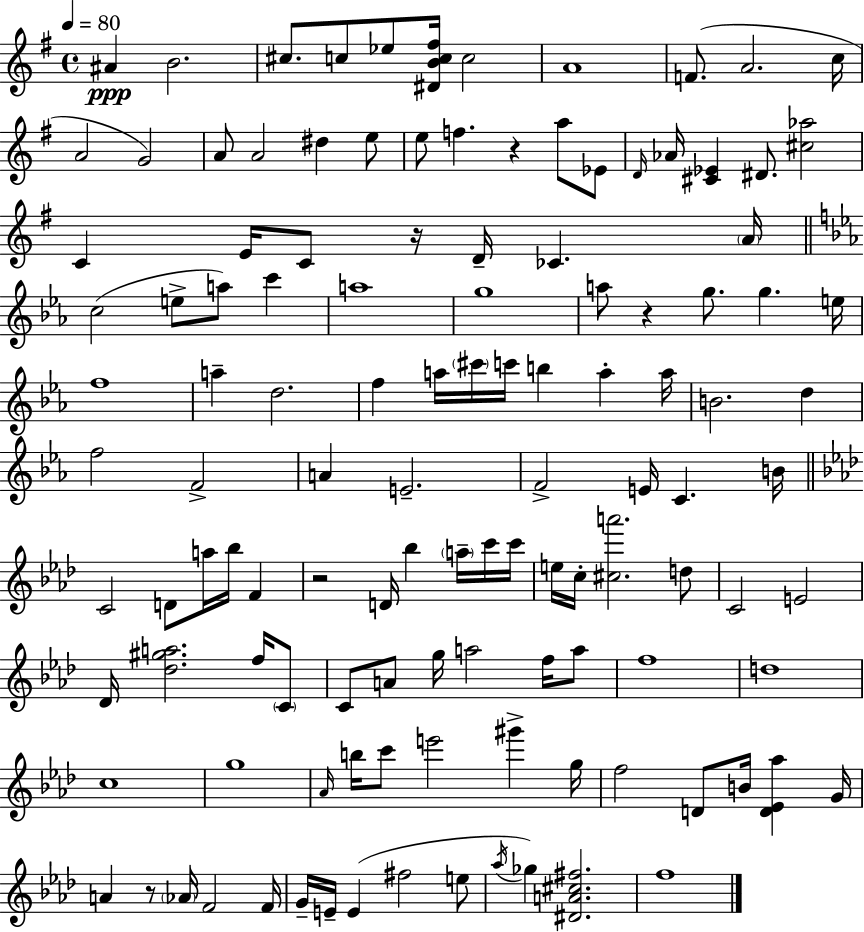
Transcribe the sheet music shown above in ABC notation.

X:1
T:
M:C
L:1/8
Q:1/4=80
K:G
!ppp!^A2 B6 | ^c3/2 =c _e [^DB=cf]/2 =c4 | A8 | (=F3/2 A6 c/2 |
A4 G4) | A A4 ^d2 e | e =f3 z2 a _E | {D/2} _A/2 [^C_E]2 ^D3/2 [^c_a]4 |
C2 E/2 C z/2 !tenuto!D/2 _C3 A/2 ||
K:Cm
(c4 !accent!=e =a) c'2 | =a8 | g8 | =a z2 g3/2 g3 =e/2 |
f8 | !tenuto!=a2 d6 | f2 =a/2 ^c'/2 =c'/2 =b2 .=a2 =a/2 | =B6 d2 |
f4 !accent!F4 | =A2 !tenuto!=E6 | !accent!F4 =E/2 C3 =B/2 ||
K:Ab
C4 =D =a/2 b/2 F2 | z4 =D/2 b2 !tenuto!=a/2 c'/2 c'/2 | =e/2 .c/2 [^c=a']6 =d | C4 =E4 |
D/2 [d^g=a]6 f/2 C | C =A g/2 =a4 f/2 =a | f8 | =d8 |
c8 | g8 | {A/2} =b/2 c' =e'4 !accent!^g'2 =g/2 | f4 =D =B/2 [=DEa]2 G/2 |
=A2 z _A/2 F4 F/2 | !tenuto!G/2 !tenuto!=E/2 (=E2 ^f4 =e | {/a/2} _g2) [^D=A^c^f]6 | f8 |]